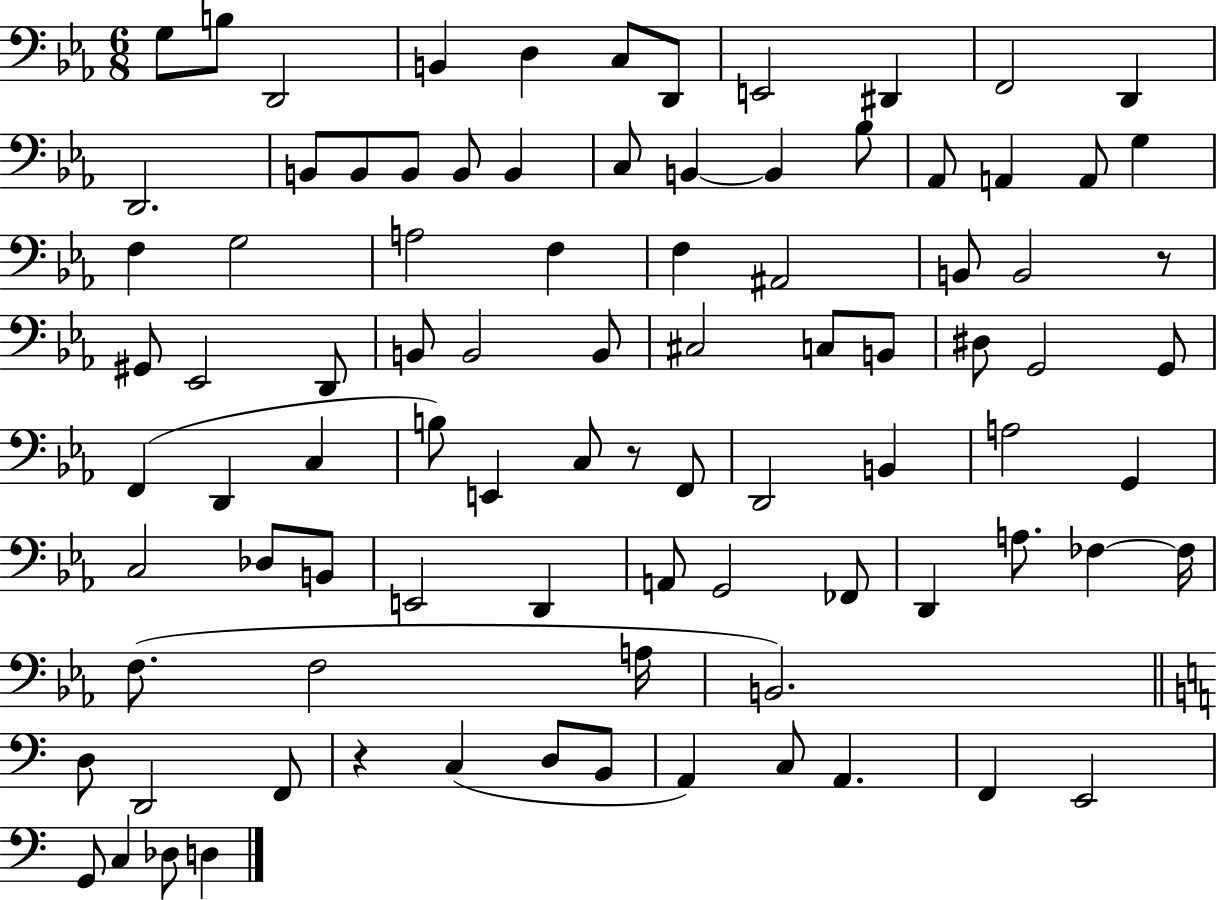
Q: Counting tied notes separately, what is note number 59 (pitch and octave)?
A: B2